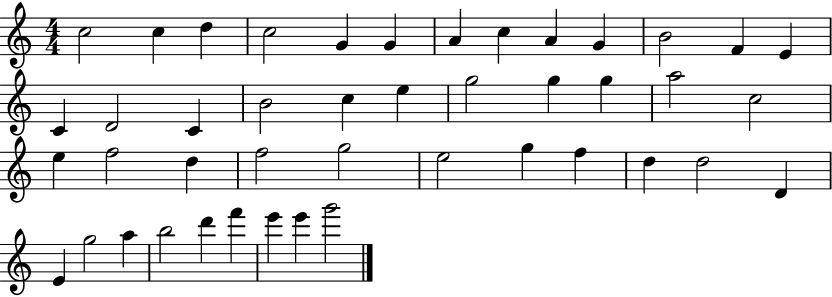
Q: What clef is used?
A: treble